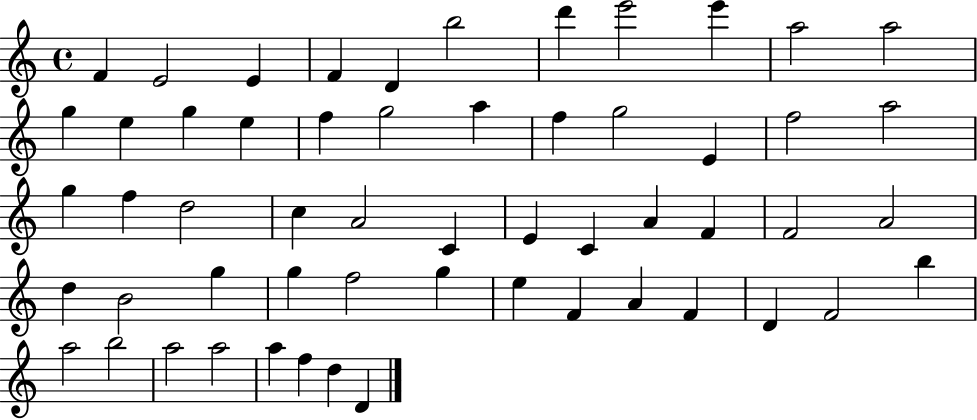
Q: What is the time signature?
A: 4/4